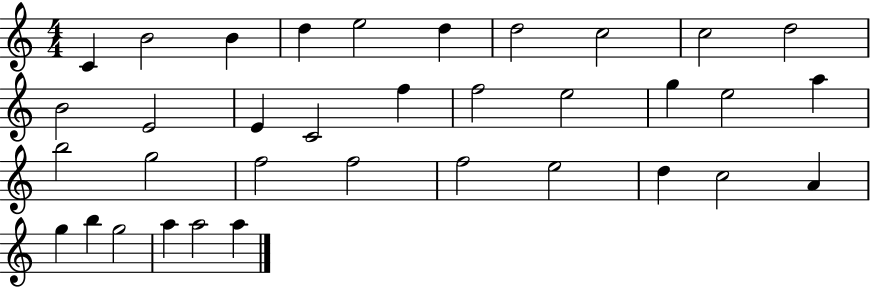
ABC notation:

X:1
T:
M:4/4
L:1/8
K:C
C2 B4 B2 | d2 e4 d2 | d4 c4 | c4 d4 |
B4 E4 | E2 C4 f2 | f4 e4 | g2 e4 a2 |
b4 g4 | f4 f4 | f4 e4 | d2 c4 A2 |
g2 b2 g4 | a2 a4 a2 |]